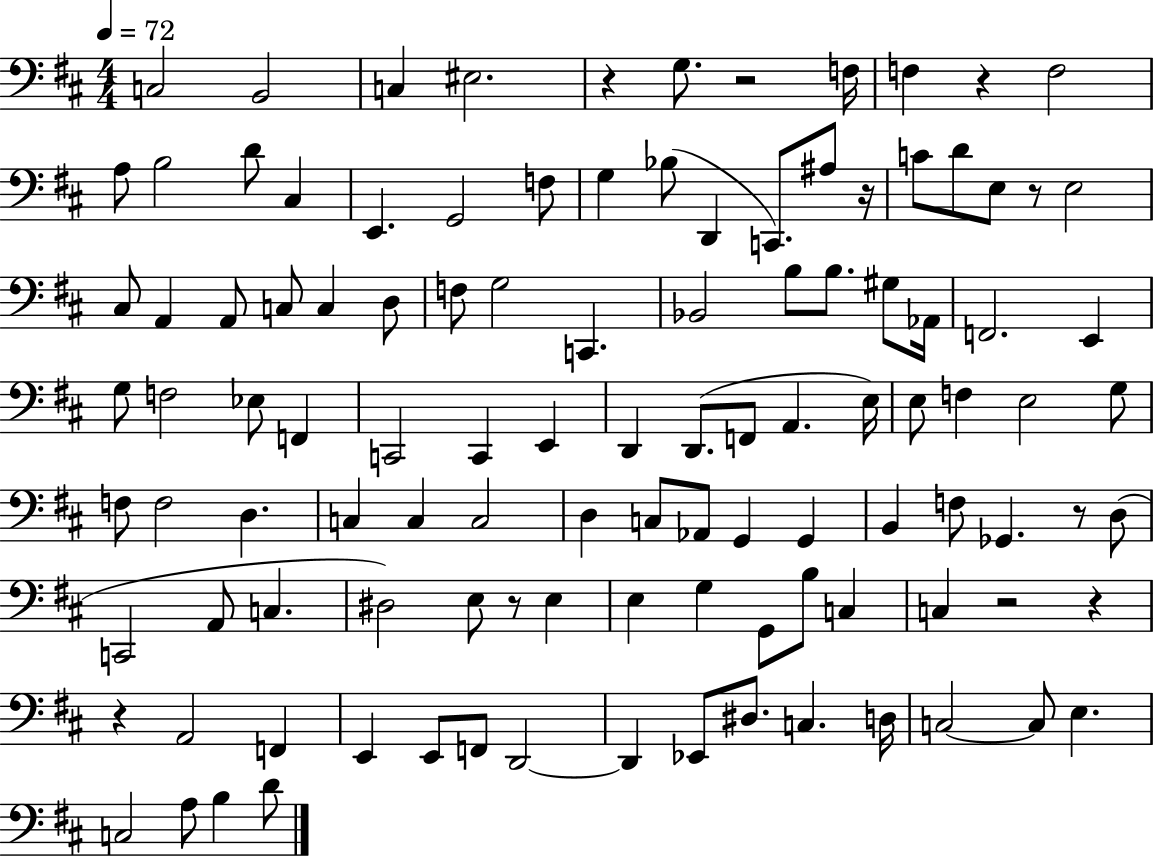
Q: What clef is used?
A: bass